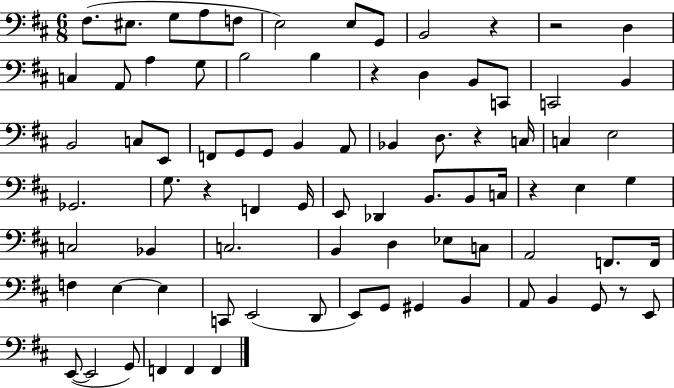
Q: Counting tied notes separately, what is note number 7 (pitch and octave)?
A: E3